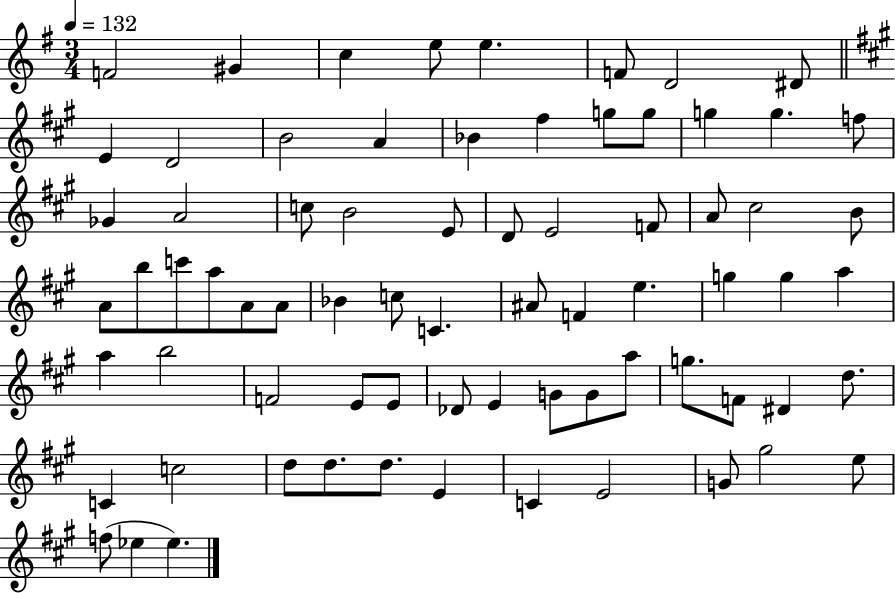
F4/h G#4/q C5/q E5/e E5/q. F4/e D4/h D#4/e E4/q D4/h B4/h A4/q Bb4/q F#5/q G5/e G5/e G5/q G5/q. F5/e Gb4/q A4/h C5/e B4/h E4/e D4/e E4/h F4/e A4/e C#5/h B4/e A4/e B5/e C6/e A5/e A4/e A4/e Bb4/q C5/e C4/q. A#4/e F4/q E5/q. G5/q G5/q A5/q A5/q B5/h F4/h E4/e E4/e Db4/e E4/q G4/e G4/e A5/e G5/e. F4/e D#4/q D5/e. C4/q C5/h D5/e D5/e. D5/e. E4/q C4/q E4/h G4/e G#5/h E5/e F5/e Eb5/q Eb5/q.